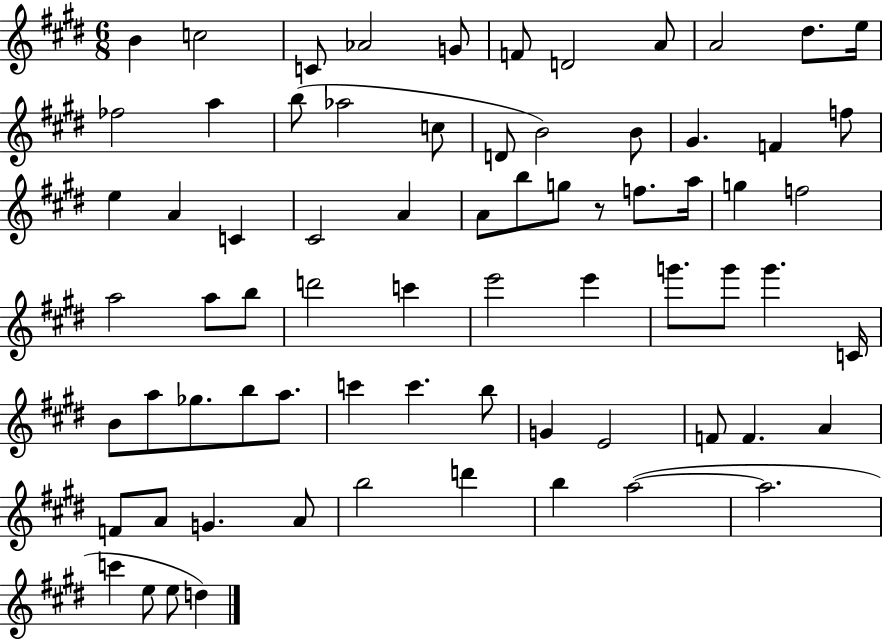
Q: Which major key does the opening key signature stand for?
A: E major